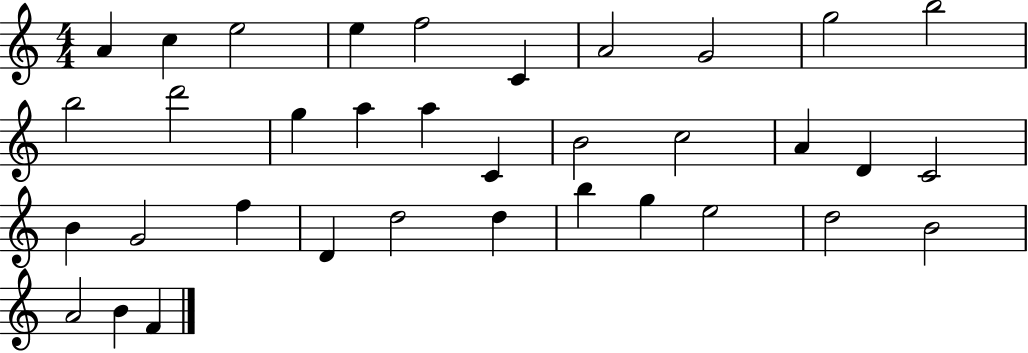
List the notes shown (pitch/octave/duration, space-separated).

A4/q C5/q E5/h E5/q F5/h C4/q A4/h G4/h G5/h B5/h B5/h D6/h G5/q A5/q A5/q C4/q B4/h C5/h A4/q D4/q C4/h B4/q G4/h F5/q D4/q D5/h D5/q B5/q G5/q E5/h D5/h B4/h A4/h B4/q F4/q